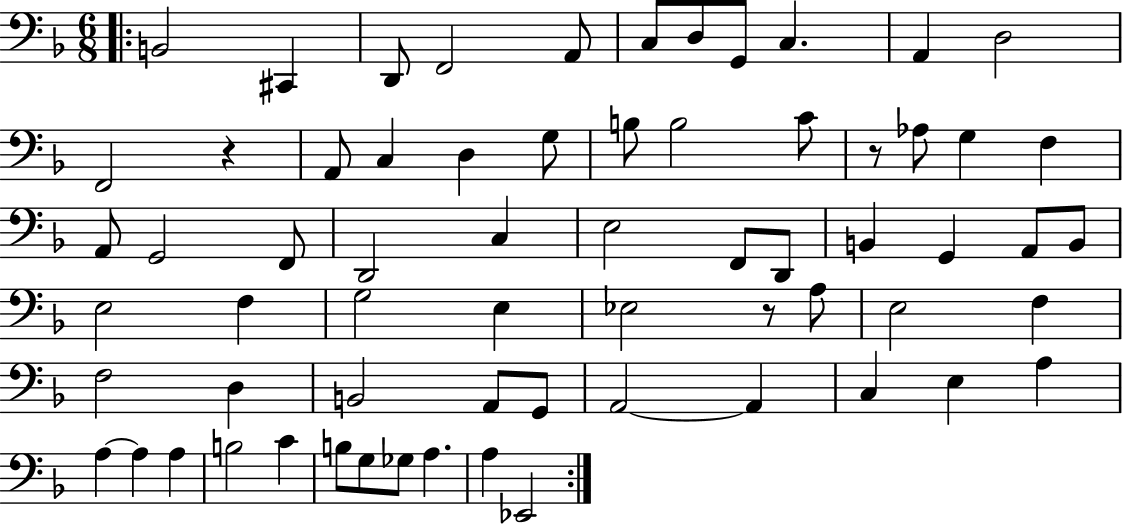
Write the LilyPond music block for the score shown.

{
  \clef bass
  \numericTimeSignature
  \time 6/8
  \key f \major
  \repeat volta 2 { \bar ".|:" b,2 cis,4 | d,8 f,2 a,8 | c8 d8 g,8 c4. | a,4 d2 | \break f,2 r4 | a,8 c4 d4 g8 | b8 b2 c'8 | r8 aes8 g4 f4 | \break a,8 g,2 f,8 | d,2 c4 | e2 f,8 d,8 | b,4 g,4 a,8 b,8 | \break e2 f4 | g2 e4 | ees2 r8 a8 | e2 f4 | \break f2 d4 | b,2 a,8 g,8 | a,2~ a,4 | c4 e4 a4 | \break a4~ a4 a4 | b2 c'4 | b8 g8 ges8 a4. | a4 ees,2 | \break }
}